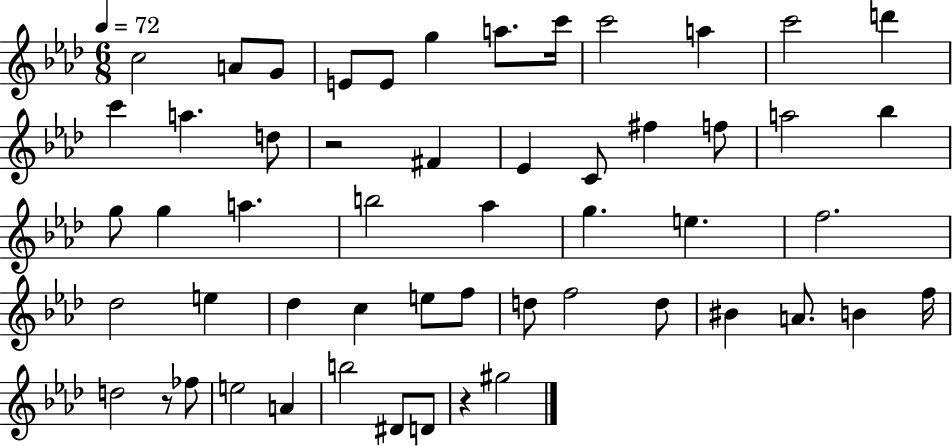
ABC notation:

X:1
T:
M:6/8
L:1/8
Q:1/4=72
K:Ab
c4 =A G | =E =E g2 =a3/2 c'/2 | c'4 =a2 | c'4 =d'2 |
c'2 =a3 =d | z4 ^F2 | E2 C ^f2 =f | =a4 b2 |
g g2 =a3 | =b4 a2 | g3 =e3 | f6 |
d4 =e2 | d2 c2 =e f | =d f4 =d | ^B2 =A3/2 =B2 f/2 |
=d4 z _f | =e4 =A2 | =b4 ^D =D | z2 ^g4 |]